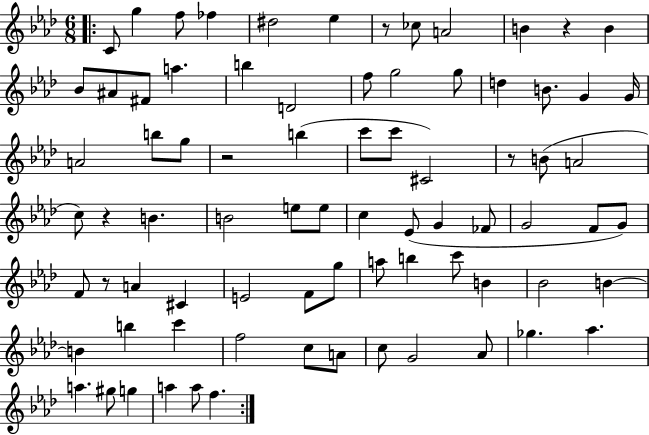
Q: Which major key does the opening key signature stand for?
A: Ab major